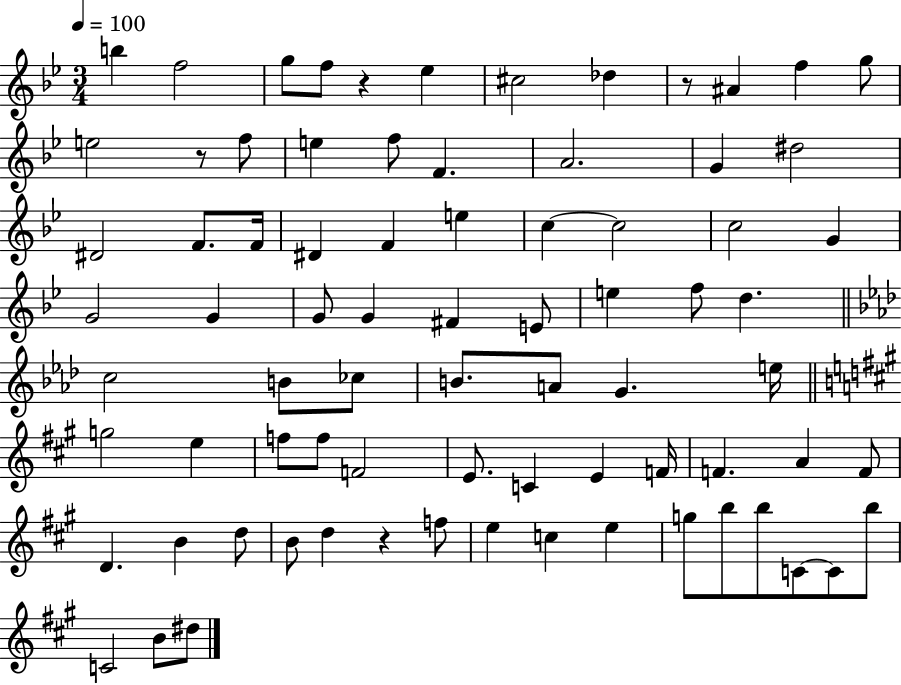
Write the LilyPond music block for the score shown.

{
  \clef treble
  \numericTimeSignature
  \time 3/4
  \key bes \major
  \tempo 4 = 100
  b''4 f''2 | g''8 f''8 r4 ees''4 | cis''2 des''4 | r8 ais'4 f''4 g''8 | \break e''2 r8 f''8 | e''4 f''8 f'4. | a'2. | g'4 dis''2 | \break dis'2 f'8. f'16 | dis'4 f'4 e''4 | c''4~ c''2 | c''2 g'4 | \break g'2 g'4 | g'8 g'4 fis'4 e'8 | e''4 f''8 d''4. | \bar "||" \break \key aes \major c''2 b'8 ces''8 | b'8. a'8 g'4. e''16 | \bar "||" \break \key a \major g''2 e''4 | f''8 f''8 f'2 | e'8. c'4 e'4 f'16 | f'4. a'4 f'8 | \break d'4. b'4 d''8 | b'8 d''4 r4 f''8 | e''4 c''4 e''4 | g''8 b''8 b''8 c'8~ c'8 b''8 | \break c'2 b'8 dis''8 | \bar "|."
}